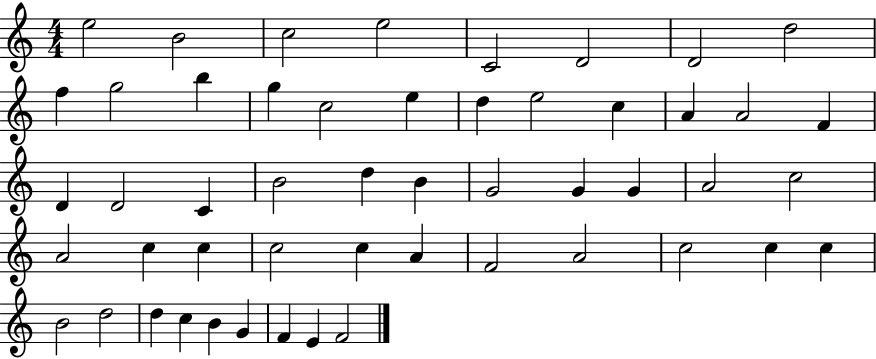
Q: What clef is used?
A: treble